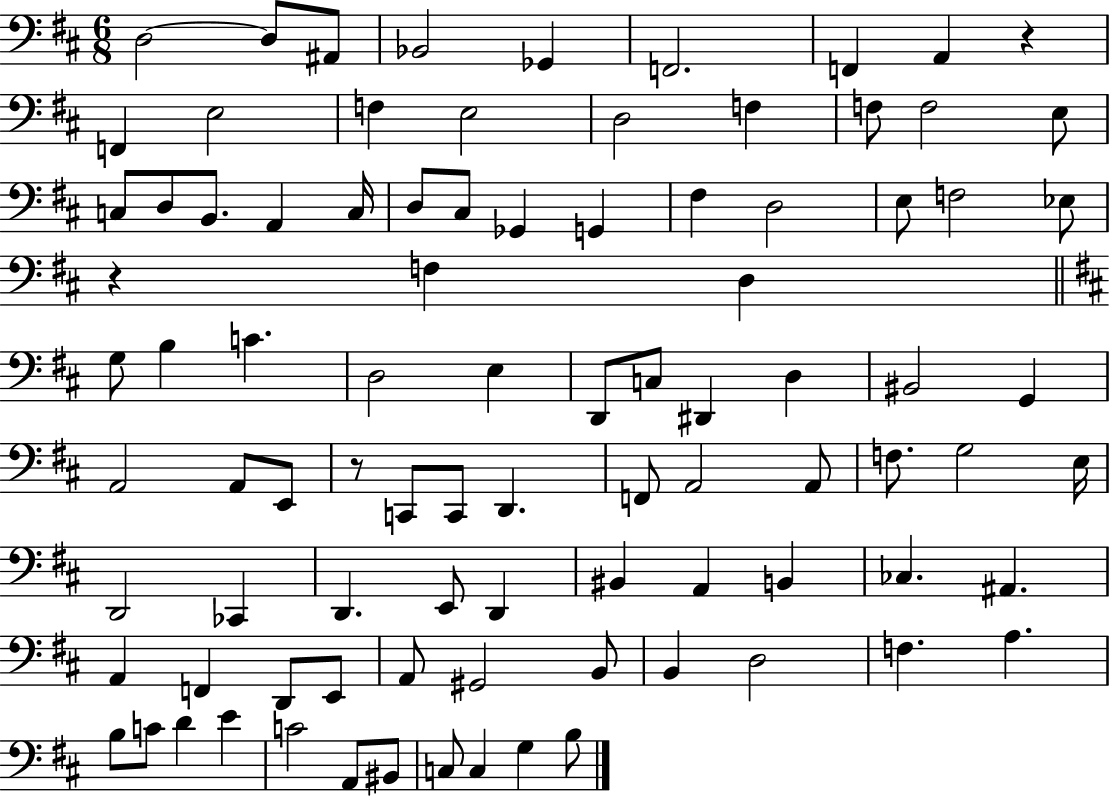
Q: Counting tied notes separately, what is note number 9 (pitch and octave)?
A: F2